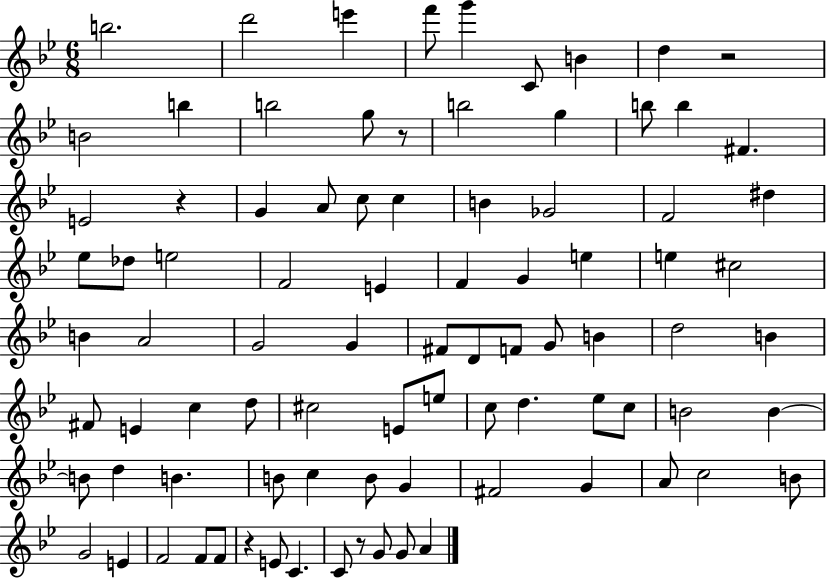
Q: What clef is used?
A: treble